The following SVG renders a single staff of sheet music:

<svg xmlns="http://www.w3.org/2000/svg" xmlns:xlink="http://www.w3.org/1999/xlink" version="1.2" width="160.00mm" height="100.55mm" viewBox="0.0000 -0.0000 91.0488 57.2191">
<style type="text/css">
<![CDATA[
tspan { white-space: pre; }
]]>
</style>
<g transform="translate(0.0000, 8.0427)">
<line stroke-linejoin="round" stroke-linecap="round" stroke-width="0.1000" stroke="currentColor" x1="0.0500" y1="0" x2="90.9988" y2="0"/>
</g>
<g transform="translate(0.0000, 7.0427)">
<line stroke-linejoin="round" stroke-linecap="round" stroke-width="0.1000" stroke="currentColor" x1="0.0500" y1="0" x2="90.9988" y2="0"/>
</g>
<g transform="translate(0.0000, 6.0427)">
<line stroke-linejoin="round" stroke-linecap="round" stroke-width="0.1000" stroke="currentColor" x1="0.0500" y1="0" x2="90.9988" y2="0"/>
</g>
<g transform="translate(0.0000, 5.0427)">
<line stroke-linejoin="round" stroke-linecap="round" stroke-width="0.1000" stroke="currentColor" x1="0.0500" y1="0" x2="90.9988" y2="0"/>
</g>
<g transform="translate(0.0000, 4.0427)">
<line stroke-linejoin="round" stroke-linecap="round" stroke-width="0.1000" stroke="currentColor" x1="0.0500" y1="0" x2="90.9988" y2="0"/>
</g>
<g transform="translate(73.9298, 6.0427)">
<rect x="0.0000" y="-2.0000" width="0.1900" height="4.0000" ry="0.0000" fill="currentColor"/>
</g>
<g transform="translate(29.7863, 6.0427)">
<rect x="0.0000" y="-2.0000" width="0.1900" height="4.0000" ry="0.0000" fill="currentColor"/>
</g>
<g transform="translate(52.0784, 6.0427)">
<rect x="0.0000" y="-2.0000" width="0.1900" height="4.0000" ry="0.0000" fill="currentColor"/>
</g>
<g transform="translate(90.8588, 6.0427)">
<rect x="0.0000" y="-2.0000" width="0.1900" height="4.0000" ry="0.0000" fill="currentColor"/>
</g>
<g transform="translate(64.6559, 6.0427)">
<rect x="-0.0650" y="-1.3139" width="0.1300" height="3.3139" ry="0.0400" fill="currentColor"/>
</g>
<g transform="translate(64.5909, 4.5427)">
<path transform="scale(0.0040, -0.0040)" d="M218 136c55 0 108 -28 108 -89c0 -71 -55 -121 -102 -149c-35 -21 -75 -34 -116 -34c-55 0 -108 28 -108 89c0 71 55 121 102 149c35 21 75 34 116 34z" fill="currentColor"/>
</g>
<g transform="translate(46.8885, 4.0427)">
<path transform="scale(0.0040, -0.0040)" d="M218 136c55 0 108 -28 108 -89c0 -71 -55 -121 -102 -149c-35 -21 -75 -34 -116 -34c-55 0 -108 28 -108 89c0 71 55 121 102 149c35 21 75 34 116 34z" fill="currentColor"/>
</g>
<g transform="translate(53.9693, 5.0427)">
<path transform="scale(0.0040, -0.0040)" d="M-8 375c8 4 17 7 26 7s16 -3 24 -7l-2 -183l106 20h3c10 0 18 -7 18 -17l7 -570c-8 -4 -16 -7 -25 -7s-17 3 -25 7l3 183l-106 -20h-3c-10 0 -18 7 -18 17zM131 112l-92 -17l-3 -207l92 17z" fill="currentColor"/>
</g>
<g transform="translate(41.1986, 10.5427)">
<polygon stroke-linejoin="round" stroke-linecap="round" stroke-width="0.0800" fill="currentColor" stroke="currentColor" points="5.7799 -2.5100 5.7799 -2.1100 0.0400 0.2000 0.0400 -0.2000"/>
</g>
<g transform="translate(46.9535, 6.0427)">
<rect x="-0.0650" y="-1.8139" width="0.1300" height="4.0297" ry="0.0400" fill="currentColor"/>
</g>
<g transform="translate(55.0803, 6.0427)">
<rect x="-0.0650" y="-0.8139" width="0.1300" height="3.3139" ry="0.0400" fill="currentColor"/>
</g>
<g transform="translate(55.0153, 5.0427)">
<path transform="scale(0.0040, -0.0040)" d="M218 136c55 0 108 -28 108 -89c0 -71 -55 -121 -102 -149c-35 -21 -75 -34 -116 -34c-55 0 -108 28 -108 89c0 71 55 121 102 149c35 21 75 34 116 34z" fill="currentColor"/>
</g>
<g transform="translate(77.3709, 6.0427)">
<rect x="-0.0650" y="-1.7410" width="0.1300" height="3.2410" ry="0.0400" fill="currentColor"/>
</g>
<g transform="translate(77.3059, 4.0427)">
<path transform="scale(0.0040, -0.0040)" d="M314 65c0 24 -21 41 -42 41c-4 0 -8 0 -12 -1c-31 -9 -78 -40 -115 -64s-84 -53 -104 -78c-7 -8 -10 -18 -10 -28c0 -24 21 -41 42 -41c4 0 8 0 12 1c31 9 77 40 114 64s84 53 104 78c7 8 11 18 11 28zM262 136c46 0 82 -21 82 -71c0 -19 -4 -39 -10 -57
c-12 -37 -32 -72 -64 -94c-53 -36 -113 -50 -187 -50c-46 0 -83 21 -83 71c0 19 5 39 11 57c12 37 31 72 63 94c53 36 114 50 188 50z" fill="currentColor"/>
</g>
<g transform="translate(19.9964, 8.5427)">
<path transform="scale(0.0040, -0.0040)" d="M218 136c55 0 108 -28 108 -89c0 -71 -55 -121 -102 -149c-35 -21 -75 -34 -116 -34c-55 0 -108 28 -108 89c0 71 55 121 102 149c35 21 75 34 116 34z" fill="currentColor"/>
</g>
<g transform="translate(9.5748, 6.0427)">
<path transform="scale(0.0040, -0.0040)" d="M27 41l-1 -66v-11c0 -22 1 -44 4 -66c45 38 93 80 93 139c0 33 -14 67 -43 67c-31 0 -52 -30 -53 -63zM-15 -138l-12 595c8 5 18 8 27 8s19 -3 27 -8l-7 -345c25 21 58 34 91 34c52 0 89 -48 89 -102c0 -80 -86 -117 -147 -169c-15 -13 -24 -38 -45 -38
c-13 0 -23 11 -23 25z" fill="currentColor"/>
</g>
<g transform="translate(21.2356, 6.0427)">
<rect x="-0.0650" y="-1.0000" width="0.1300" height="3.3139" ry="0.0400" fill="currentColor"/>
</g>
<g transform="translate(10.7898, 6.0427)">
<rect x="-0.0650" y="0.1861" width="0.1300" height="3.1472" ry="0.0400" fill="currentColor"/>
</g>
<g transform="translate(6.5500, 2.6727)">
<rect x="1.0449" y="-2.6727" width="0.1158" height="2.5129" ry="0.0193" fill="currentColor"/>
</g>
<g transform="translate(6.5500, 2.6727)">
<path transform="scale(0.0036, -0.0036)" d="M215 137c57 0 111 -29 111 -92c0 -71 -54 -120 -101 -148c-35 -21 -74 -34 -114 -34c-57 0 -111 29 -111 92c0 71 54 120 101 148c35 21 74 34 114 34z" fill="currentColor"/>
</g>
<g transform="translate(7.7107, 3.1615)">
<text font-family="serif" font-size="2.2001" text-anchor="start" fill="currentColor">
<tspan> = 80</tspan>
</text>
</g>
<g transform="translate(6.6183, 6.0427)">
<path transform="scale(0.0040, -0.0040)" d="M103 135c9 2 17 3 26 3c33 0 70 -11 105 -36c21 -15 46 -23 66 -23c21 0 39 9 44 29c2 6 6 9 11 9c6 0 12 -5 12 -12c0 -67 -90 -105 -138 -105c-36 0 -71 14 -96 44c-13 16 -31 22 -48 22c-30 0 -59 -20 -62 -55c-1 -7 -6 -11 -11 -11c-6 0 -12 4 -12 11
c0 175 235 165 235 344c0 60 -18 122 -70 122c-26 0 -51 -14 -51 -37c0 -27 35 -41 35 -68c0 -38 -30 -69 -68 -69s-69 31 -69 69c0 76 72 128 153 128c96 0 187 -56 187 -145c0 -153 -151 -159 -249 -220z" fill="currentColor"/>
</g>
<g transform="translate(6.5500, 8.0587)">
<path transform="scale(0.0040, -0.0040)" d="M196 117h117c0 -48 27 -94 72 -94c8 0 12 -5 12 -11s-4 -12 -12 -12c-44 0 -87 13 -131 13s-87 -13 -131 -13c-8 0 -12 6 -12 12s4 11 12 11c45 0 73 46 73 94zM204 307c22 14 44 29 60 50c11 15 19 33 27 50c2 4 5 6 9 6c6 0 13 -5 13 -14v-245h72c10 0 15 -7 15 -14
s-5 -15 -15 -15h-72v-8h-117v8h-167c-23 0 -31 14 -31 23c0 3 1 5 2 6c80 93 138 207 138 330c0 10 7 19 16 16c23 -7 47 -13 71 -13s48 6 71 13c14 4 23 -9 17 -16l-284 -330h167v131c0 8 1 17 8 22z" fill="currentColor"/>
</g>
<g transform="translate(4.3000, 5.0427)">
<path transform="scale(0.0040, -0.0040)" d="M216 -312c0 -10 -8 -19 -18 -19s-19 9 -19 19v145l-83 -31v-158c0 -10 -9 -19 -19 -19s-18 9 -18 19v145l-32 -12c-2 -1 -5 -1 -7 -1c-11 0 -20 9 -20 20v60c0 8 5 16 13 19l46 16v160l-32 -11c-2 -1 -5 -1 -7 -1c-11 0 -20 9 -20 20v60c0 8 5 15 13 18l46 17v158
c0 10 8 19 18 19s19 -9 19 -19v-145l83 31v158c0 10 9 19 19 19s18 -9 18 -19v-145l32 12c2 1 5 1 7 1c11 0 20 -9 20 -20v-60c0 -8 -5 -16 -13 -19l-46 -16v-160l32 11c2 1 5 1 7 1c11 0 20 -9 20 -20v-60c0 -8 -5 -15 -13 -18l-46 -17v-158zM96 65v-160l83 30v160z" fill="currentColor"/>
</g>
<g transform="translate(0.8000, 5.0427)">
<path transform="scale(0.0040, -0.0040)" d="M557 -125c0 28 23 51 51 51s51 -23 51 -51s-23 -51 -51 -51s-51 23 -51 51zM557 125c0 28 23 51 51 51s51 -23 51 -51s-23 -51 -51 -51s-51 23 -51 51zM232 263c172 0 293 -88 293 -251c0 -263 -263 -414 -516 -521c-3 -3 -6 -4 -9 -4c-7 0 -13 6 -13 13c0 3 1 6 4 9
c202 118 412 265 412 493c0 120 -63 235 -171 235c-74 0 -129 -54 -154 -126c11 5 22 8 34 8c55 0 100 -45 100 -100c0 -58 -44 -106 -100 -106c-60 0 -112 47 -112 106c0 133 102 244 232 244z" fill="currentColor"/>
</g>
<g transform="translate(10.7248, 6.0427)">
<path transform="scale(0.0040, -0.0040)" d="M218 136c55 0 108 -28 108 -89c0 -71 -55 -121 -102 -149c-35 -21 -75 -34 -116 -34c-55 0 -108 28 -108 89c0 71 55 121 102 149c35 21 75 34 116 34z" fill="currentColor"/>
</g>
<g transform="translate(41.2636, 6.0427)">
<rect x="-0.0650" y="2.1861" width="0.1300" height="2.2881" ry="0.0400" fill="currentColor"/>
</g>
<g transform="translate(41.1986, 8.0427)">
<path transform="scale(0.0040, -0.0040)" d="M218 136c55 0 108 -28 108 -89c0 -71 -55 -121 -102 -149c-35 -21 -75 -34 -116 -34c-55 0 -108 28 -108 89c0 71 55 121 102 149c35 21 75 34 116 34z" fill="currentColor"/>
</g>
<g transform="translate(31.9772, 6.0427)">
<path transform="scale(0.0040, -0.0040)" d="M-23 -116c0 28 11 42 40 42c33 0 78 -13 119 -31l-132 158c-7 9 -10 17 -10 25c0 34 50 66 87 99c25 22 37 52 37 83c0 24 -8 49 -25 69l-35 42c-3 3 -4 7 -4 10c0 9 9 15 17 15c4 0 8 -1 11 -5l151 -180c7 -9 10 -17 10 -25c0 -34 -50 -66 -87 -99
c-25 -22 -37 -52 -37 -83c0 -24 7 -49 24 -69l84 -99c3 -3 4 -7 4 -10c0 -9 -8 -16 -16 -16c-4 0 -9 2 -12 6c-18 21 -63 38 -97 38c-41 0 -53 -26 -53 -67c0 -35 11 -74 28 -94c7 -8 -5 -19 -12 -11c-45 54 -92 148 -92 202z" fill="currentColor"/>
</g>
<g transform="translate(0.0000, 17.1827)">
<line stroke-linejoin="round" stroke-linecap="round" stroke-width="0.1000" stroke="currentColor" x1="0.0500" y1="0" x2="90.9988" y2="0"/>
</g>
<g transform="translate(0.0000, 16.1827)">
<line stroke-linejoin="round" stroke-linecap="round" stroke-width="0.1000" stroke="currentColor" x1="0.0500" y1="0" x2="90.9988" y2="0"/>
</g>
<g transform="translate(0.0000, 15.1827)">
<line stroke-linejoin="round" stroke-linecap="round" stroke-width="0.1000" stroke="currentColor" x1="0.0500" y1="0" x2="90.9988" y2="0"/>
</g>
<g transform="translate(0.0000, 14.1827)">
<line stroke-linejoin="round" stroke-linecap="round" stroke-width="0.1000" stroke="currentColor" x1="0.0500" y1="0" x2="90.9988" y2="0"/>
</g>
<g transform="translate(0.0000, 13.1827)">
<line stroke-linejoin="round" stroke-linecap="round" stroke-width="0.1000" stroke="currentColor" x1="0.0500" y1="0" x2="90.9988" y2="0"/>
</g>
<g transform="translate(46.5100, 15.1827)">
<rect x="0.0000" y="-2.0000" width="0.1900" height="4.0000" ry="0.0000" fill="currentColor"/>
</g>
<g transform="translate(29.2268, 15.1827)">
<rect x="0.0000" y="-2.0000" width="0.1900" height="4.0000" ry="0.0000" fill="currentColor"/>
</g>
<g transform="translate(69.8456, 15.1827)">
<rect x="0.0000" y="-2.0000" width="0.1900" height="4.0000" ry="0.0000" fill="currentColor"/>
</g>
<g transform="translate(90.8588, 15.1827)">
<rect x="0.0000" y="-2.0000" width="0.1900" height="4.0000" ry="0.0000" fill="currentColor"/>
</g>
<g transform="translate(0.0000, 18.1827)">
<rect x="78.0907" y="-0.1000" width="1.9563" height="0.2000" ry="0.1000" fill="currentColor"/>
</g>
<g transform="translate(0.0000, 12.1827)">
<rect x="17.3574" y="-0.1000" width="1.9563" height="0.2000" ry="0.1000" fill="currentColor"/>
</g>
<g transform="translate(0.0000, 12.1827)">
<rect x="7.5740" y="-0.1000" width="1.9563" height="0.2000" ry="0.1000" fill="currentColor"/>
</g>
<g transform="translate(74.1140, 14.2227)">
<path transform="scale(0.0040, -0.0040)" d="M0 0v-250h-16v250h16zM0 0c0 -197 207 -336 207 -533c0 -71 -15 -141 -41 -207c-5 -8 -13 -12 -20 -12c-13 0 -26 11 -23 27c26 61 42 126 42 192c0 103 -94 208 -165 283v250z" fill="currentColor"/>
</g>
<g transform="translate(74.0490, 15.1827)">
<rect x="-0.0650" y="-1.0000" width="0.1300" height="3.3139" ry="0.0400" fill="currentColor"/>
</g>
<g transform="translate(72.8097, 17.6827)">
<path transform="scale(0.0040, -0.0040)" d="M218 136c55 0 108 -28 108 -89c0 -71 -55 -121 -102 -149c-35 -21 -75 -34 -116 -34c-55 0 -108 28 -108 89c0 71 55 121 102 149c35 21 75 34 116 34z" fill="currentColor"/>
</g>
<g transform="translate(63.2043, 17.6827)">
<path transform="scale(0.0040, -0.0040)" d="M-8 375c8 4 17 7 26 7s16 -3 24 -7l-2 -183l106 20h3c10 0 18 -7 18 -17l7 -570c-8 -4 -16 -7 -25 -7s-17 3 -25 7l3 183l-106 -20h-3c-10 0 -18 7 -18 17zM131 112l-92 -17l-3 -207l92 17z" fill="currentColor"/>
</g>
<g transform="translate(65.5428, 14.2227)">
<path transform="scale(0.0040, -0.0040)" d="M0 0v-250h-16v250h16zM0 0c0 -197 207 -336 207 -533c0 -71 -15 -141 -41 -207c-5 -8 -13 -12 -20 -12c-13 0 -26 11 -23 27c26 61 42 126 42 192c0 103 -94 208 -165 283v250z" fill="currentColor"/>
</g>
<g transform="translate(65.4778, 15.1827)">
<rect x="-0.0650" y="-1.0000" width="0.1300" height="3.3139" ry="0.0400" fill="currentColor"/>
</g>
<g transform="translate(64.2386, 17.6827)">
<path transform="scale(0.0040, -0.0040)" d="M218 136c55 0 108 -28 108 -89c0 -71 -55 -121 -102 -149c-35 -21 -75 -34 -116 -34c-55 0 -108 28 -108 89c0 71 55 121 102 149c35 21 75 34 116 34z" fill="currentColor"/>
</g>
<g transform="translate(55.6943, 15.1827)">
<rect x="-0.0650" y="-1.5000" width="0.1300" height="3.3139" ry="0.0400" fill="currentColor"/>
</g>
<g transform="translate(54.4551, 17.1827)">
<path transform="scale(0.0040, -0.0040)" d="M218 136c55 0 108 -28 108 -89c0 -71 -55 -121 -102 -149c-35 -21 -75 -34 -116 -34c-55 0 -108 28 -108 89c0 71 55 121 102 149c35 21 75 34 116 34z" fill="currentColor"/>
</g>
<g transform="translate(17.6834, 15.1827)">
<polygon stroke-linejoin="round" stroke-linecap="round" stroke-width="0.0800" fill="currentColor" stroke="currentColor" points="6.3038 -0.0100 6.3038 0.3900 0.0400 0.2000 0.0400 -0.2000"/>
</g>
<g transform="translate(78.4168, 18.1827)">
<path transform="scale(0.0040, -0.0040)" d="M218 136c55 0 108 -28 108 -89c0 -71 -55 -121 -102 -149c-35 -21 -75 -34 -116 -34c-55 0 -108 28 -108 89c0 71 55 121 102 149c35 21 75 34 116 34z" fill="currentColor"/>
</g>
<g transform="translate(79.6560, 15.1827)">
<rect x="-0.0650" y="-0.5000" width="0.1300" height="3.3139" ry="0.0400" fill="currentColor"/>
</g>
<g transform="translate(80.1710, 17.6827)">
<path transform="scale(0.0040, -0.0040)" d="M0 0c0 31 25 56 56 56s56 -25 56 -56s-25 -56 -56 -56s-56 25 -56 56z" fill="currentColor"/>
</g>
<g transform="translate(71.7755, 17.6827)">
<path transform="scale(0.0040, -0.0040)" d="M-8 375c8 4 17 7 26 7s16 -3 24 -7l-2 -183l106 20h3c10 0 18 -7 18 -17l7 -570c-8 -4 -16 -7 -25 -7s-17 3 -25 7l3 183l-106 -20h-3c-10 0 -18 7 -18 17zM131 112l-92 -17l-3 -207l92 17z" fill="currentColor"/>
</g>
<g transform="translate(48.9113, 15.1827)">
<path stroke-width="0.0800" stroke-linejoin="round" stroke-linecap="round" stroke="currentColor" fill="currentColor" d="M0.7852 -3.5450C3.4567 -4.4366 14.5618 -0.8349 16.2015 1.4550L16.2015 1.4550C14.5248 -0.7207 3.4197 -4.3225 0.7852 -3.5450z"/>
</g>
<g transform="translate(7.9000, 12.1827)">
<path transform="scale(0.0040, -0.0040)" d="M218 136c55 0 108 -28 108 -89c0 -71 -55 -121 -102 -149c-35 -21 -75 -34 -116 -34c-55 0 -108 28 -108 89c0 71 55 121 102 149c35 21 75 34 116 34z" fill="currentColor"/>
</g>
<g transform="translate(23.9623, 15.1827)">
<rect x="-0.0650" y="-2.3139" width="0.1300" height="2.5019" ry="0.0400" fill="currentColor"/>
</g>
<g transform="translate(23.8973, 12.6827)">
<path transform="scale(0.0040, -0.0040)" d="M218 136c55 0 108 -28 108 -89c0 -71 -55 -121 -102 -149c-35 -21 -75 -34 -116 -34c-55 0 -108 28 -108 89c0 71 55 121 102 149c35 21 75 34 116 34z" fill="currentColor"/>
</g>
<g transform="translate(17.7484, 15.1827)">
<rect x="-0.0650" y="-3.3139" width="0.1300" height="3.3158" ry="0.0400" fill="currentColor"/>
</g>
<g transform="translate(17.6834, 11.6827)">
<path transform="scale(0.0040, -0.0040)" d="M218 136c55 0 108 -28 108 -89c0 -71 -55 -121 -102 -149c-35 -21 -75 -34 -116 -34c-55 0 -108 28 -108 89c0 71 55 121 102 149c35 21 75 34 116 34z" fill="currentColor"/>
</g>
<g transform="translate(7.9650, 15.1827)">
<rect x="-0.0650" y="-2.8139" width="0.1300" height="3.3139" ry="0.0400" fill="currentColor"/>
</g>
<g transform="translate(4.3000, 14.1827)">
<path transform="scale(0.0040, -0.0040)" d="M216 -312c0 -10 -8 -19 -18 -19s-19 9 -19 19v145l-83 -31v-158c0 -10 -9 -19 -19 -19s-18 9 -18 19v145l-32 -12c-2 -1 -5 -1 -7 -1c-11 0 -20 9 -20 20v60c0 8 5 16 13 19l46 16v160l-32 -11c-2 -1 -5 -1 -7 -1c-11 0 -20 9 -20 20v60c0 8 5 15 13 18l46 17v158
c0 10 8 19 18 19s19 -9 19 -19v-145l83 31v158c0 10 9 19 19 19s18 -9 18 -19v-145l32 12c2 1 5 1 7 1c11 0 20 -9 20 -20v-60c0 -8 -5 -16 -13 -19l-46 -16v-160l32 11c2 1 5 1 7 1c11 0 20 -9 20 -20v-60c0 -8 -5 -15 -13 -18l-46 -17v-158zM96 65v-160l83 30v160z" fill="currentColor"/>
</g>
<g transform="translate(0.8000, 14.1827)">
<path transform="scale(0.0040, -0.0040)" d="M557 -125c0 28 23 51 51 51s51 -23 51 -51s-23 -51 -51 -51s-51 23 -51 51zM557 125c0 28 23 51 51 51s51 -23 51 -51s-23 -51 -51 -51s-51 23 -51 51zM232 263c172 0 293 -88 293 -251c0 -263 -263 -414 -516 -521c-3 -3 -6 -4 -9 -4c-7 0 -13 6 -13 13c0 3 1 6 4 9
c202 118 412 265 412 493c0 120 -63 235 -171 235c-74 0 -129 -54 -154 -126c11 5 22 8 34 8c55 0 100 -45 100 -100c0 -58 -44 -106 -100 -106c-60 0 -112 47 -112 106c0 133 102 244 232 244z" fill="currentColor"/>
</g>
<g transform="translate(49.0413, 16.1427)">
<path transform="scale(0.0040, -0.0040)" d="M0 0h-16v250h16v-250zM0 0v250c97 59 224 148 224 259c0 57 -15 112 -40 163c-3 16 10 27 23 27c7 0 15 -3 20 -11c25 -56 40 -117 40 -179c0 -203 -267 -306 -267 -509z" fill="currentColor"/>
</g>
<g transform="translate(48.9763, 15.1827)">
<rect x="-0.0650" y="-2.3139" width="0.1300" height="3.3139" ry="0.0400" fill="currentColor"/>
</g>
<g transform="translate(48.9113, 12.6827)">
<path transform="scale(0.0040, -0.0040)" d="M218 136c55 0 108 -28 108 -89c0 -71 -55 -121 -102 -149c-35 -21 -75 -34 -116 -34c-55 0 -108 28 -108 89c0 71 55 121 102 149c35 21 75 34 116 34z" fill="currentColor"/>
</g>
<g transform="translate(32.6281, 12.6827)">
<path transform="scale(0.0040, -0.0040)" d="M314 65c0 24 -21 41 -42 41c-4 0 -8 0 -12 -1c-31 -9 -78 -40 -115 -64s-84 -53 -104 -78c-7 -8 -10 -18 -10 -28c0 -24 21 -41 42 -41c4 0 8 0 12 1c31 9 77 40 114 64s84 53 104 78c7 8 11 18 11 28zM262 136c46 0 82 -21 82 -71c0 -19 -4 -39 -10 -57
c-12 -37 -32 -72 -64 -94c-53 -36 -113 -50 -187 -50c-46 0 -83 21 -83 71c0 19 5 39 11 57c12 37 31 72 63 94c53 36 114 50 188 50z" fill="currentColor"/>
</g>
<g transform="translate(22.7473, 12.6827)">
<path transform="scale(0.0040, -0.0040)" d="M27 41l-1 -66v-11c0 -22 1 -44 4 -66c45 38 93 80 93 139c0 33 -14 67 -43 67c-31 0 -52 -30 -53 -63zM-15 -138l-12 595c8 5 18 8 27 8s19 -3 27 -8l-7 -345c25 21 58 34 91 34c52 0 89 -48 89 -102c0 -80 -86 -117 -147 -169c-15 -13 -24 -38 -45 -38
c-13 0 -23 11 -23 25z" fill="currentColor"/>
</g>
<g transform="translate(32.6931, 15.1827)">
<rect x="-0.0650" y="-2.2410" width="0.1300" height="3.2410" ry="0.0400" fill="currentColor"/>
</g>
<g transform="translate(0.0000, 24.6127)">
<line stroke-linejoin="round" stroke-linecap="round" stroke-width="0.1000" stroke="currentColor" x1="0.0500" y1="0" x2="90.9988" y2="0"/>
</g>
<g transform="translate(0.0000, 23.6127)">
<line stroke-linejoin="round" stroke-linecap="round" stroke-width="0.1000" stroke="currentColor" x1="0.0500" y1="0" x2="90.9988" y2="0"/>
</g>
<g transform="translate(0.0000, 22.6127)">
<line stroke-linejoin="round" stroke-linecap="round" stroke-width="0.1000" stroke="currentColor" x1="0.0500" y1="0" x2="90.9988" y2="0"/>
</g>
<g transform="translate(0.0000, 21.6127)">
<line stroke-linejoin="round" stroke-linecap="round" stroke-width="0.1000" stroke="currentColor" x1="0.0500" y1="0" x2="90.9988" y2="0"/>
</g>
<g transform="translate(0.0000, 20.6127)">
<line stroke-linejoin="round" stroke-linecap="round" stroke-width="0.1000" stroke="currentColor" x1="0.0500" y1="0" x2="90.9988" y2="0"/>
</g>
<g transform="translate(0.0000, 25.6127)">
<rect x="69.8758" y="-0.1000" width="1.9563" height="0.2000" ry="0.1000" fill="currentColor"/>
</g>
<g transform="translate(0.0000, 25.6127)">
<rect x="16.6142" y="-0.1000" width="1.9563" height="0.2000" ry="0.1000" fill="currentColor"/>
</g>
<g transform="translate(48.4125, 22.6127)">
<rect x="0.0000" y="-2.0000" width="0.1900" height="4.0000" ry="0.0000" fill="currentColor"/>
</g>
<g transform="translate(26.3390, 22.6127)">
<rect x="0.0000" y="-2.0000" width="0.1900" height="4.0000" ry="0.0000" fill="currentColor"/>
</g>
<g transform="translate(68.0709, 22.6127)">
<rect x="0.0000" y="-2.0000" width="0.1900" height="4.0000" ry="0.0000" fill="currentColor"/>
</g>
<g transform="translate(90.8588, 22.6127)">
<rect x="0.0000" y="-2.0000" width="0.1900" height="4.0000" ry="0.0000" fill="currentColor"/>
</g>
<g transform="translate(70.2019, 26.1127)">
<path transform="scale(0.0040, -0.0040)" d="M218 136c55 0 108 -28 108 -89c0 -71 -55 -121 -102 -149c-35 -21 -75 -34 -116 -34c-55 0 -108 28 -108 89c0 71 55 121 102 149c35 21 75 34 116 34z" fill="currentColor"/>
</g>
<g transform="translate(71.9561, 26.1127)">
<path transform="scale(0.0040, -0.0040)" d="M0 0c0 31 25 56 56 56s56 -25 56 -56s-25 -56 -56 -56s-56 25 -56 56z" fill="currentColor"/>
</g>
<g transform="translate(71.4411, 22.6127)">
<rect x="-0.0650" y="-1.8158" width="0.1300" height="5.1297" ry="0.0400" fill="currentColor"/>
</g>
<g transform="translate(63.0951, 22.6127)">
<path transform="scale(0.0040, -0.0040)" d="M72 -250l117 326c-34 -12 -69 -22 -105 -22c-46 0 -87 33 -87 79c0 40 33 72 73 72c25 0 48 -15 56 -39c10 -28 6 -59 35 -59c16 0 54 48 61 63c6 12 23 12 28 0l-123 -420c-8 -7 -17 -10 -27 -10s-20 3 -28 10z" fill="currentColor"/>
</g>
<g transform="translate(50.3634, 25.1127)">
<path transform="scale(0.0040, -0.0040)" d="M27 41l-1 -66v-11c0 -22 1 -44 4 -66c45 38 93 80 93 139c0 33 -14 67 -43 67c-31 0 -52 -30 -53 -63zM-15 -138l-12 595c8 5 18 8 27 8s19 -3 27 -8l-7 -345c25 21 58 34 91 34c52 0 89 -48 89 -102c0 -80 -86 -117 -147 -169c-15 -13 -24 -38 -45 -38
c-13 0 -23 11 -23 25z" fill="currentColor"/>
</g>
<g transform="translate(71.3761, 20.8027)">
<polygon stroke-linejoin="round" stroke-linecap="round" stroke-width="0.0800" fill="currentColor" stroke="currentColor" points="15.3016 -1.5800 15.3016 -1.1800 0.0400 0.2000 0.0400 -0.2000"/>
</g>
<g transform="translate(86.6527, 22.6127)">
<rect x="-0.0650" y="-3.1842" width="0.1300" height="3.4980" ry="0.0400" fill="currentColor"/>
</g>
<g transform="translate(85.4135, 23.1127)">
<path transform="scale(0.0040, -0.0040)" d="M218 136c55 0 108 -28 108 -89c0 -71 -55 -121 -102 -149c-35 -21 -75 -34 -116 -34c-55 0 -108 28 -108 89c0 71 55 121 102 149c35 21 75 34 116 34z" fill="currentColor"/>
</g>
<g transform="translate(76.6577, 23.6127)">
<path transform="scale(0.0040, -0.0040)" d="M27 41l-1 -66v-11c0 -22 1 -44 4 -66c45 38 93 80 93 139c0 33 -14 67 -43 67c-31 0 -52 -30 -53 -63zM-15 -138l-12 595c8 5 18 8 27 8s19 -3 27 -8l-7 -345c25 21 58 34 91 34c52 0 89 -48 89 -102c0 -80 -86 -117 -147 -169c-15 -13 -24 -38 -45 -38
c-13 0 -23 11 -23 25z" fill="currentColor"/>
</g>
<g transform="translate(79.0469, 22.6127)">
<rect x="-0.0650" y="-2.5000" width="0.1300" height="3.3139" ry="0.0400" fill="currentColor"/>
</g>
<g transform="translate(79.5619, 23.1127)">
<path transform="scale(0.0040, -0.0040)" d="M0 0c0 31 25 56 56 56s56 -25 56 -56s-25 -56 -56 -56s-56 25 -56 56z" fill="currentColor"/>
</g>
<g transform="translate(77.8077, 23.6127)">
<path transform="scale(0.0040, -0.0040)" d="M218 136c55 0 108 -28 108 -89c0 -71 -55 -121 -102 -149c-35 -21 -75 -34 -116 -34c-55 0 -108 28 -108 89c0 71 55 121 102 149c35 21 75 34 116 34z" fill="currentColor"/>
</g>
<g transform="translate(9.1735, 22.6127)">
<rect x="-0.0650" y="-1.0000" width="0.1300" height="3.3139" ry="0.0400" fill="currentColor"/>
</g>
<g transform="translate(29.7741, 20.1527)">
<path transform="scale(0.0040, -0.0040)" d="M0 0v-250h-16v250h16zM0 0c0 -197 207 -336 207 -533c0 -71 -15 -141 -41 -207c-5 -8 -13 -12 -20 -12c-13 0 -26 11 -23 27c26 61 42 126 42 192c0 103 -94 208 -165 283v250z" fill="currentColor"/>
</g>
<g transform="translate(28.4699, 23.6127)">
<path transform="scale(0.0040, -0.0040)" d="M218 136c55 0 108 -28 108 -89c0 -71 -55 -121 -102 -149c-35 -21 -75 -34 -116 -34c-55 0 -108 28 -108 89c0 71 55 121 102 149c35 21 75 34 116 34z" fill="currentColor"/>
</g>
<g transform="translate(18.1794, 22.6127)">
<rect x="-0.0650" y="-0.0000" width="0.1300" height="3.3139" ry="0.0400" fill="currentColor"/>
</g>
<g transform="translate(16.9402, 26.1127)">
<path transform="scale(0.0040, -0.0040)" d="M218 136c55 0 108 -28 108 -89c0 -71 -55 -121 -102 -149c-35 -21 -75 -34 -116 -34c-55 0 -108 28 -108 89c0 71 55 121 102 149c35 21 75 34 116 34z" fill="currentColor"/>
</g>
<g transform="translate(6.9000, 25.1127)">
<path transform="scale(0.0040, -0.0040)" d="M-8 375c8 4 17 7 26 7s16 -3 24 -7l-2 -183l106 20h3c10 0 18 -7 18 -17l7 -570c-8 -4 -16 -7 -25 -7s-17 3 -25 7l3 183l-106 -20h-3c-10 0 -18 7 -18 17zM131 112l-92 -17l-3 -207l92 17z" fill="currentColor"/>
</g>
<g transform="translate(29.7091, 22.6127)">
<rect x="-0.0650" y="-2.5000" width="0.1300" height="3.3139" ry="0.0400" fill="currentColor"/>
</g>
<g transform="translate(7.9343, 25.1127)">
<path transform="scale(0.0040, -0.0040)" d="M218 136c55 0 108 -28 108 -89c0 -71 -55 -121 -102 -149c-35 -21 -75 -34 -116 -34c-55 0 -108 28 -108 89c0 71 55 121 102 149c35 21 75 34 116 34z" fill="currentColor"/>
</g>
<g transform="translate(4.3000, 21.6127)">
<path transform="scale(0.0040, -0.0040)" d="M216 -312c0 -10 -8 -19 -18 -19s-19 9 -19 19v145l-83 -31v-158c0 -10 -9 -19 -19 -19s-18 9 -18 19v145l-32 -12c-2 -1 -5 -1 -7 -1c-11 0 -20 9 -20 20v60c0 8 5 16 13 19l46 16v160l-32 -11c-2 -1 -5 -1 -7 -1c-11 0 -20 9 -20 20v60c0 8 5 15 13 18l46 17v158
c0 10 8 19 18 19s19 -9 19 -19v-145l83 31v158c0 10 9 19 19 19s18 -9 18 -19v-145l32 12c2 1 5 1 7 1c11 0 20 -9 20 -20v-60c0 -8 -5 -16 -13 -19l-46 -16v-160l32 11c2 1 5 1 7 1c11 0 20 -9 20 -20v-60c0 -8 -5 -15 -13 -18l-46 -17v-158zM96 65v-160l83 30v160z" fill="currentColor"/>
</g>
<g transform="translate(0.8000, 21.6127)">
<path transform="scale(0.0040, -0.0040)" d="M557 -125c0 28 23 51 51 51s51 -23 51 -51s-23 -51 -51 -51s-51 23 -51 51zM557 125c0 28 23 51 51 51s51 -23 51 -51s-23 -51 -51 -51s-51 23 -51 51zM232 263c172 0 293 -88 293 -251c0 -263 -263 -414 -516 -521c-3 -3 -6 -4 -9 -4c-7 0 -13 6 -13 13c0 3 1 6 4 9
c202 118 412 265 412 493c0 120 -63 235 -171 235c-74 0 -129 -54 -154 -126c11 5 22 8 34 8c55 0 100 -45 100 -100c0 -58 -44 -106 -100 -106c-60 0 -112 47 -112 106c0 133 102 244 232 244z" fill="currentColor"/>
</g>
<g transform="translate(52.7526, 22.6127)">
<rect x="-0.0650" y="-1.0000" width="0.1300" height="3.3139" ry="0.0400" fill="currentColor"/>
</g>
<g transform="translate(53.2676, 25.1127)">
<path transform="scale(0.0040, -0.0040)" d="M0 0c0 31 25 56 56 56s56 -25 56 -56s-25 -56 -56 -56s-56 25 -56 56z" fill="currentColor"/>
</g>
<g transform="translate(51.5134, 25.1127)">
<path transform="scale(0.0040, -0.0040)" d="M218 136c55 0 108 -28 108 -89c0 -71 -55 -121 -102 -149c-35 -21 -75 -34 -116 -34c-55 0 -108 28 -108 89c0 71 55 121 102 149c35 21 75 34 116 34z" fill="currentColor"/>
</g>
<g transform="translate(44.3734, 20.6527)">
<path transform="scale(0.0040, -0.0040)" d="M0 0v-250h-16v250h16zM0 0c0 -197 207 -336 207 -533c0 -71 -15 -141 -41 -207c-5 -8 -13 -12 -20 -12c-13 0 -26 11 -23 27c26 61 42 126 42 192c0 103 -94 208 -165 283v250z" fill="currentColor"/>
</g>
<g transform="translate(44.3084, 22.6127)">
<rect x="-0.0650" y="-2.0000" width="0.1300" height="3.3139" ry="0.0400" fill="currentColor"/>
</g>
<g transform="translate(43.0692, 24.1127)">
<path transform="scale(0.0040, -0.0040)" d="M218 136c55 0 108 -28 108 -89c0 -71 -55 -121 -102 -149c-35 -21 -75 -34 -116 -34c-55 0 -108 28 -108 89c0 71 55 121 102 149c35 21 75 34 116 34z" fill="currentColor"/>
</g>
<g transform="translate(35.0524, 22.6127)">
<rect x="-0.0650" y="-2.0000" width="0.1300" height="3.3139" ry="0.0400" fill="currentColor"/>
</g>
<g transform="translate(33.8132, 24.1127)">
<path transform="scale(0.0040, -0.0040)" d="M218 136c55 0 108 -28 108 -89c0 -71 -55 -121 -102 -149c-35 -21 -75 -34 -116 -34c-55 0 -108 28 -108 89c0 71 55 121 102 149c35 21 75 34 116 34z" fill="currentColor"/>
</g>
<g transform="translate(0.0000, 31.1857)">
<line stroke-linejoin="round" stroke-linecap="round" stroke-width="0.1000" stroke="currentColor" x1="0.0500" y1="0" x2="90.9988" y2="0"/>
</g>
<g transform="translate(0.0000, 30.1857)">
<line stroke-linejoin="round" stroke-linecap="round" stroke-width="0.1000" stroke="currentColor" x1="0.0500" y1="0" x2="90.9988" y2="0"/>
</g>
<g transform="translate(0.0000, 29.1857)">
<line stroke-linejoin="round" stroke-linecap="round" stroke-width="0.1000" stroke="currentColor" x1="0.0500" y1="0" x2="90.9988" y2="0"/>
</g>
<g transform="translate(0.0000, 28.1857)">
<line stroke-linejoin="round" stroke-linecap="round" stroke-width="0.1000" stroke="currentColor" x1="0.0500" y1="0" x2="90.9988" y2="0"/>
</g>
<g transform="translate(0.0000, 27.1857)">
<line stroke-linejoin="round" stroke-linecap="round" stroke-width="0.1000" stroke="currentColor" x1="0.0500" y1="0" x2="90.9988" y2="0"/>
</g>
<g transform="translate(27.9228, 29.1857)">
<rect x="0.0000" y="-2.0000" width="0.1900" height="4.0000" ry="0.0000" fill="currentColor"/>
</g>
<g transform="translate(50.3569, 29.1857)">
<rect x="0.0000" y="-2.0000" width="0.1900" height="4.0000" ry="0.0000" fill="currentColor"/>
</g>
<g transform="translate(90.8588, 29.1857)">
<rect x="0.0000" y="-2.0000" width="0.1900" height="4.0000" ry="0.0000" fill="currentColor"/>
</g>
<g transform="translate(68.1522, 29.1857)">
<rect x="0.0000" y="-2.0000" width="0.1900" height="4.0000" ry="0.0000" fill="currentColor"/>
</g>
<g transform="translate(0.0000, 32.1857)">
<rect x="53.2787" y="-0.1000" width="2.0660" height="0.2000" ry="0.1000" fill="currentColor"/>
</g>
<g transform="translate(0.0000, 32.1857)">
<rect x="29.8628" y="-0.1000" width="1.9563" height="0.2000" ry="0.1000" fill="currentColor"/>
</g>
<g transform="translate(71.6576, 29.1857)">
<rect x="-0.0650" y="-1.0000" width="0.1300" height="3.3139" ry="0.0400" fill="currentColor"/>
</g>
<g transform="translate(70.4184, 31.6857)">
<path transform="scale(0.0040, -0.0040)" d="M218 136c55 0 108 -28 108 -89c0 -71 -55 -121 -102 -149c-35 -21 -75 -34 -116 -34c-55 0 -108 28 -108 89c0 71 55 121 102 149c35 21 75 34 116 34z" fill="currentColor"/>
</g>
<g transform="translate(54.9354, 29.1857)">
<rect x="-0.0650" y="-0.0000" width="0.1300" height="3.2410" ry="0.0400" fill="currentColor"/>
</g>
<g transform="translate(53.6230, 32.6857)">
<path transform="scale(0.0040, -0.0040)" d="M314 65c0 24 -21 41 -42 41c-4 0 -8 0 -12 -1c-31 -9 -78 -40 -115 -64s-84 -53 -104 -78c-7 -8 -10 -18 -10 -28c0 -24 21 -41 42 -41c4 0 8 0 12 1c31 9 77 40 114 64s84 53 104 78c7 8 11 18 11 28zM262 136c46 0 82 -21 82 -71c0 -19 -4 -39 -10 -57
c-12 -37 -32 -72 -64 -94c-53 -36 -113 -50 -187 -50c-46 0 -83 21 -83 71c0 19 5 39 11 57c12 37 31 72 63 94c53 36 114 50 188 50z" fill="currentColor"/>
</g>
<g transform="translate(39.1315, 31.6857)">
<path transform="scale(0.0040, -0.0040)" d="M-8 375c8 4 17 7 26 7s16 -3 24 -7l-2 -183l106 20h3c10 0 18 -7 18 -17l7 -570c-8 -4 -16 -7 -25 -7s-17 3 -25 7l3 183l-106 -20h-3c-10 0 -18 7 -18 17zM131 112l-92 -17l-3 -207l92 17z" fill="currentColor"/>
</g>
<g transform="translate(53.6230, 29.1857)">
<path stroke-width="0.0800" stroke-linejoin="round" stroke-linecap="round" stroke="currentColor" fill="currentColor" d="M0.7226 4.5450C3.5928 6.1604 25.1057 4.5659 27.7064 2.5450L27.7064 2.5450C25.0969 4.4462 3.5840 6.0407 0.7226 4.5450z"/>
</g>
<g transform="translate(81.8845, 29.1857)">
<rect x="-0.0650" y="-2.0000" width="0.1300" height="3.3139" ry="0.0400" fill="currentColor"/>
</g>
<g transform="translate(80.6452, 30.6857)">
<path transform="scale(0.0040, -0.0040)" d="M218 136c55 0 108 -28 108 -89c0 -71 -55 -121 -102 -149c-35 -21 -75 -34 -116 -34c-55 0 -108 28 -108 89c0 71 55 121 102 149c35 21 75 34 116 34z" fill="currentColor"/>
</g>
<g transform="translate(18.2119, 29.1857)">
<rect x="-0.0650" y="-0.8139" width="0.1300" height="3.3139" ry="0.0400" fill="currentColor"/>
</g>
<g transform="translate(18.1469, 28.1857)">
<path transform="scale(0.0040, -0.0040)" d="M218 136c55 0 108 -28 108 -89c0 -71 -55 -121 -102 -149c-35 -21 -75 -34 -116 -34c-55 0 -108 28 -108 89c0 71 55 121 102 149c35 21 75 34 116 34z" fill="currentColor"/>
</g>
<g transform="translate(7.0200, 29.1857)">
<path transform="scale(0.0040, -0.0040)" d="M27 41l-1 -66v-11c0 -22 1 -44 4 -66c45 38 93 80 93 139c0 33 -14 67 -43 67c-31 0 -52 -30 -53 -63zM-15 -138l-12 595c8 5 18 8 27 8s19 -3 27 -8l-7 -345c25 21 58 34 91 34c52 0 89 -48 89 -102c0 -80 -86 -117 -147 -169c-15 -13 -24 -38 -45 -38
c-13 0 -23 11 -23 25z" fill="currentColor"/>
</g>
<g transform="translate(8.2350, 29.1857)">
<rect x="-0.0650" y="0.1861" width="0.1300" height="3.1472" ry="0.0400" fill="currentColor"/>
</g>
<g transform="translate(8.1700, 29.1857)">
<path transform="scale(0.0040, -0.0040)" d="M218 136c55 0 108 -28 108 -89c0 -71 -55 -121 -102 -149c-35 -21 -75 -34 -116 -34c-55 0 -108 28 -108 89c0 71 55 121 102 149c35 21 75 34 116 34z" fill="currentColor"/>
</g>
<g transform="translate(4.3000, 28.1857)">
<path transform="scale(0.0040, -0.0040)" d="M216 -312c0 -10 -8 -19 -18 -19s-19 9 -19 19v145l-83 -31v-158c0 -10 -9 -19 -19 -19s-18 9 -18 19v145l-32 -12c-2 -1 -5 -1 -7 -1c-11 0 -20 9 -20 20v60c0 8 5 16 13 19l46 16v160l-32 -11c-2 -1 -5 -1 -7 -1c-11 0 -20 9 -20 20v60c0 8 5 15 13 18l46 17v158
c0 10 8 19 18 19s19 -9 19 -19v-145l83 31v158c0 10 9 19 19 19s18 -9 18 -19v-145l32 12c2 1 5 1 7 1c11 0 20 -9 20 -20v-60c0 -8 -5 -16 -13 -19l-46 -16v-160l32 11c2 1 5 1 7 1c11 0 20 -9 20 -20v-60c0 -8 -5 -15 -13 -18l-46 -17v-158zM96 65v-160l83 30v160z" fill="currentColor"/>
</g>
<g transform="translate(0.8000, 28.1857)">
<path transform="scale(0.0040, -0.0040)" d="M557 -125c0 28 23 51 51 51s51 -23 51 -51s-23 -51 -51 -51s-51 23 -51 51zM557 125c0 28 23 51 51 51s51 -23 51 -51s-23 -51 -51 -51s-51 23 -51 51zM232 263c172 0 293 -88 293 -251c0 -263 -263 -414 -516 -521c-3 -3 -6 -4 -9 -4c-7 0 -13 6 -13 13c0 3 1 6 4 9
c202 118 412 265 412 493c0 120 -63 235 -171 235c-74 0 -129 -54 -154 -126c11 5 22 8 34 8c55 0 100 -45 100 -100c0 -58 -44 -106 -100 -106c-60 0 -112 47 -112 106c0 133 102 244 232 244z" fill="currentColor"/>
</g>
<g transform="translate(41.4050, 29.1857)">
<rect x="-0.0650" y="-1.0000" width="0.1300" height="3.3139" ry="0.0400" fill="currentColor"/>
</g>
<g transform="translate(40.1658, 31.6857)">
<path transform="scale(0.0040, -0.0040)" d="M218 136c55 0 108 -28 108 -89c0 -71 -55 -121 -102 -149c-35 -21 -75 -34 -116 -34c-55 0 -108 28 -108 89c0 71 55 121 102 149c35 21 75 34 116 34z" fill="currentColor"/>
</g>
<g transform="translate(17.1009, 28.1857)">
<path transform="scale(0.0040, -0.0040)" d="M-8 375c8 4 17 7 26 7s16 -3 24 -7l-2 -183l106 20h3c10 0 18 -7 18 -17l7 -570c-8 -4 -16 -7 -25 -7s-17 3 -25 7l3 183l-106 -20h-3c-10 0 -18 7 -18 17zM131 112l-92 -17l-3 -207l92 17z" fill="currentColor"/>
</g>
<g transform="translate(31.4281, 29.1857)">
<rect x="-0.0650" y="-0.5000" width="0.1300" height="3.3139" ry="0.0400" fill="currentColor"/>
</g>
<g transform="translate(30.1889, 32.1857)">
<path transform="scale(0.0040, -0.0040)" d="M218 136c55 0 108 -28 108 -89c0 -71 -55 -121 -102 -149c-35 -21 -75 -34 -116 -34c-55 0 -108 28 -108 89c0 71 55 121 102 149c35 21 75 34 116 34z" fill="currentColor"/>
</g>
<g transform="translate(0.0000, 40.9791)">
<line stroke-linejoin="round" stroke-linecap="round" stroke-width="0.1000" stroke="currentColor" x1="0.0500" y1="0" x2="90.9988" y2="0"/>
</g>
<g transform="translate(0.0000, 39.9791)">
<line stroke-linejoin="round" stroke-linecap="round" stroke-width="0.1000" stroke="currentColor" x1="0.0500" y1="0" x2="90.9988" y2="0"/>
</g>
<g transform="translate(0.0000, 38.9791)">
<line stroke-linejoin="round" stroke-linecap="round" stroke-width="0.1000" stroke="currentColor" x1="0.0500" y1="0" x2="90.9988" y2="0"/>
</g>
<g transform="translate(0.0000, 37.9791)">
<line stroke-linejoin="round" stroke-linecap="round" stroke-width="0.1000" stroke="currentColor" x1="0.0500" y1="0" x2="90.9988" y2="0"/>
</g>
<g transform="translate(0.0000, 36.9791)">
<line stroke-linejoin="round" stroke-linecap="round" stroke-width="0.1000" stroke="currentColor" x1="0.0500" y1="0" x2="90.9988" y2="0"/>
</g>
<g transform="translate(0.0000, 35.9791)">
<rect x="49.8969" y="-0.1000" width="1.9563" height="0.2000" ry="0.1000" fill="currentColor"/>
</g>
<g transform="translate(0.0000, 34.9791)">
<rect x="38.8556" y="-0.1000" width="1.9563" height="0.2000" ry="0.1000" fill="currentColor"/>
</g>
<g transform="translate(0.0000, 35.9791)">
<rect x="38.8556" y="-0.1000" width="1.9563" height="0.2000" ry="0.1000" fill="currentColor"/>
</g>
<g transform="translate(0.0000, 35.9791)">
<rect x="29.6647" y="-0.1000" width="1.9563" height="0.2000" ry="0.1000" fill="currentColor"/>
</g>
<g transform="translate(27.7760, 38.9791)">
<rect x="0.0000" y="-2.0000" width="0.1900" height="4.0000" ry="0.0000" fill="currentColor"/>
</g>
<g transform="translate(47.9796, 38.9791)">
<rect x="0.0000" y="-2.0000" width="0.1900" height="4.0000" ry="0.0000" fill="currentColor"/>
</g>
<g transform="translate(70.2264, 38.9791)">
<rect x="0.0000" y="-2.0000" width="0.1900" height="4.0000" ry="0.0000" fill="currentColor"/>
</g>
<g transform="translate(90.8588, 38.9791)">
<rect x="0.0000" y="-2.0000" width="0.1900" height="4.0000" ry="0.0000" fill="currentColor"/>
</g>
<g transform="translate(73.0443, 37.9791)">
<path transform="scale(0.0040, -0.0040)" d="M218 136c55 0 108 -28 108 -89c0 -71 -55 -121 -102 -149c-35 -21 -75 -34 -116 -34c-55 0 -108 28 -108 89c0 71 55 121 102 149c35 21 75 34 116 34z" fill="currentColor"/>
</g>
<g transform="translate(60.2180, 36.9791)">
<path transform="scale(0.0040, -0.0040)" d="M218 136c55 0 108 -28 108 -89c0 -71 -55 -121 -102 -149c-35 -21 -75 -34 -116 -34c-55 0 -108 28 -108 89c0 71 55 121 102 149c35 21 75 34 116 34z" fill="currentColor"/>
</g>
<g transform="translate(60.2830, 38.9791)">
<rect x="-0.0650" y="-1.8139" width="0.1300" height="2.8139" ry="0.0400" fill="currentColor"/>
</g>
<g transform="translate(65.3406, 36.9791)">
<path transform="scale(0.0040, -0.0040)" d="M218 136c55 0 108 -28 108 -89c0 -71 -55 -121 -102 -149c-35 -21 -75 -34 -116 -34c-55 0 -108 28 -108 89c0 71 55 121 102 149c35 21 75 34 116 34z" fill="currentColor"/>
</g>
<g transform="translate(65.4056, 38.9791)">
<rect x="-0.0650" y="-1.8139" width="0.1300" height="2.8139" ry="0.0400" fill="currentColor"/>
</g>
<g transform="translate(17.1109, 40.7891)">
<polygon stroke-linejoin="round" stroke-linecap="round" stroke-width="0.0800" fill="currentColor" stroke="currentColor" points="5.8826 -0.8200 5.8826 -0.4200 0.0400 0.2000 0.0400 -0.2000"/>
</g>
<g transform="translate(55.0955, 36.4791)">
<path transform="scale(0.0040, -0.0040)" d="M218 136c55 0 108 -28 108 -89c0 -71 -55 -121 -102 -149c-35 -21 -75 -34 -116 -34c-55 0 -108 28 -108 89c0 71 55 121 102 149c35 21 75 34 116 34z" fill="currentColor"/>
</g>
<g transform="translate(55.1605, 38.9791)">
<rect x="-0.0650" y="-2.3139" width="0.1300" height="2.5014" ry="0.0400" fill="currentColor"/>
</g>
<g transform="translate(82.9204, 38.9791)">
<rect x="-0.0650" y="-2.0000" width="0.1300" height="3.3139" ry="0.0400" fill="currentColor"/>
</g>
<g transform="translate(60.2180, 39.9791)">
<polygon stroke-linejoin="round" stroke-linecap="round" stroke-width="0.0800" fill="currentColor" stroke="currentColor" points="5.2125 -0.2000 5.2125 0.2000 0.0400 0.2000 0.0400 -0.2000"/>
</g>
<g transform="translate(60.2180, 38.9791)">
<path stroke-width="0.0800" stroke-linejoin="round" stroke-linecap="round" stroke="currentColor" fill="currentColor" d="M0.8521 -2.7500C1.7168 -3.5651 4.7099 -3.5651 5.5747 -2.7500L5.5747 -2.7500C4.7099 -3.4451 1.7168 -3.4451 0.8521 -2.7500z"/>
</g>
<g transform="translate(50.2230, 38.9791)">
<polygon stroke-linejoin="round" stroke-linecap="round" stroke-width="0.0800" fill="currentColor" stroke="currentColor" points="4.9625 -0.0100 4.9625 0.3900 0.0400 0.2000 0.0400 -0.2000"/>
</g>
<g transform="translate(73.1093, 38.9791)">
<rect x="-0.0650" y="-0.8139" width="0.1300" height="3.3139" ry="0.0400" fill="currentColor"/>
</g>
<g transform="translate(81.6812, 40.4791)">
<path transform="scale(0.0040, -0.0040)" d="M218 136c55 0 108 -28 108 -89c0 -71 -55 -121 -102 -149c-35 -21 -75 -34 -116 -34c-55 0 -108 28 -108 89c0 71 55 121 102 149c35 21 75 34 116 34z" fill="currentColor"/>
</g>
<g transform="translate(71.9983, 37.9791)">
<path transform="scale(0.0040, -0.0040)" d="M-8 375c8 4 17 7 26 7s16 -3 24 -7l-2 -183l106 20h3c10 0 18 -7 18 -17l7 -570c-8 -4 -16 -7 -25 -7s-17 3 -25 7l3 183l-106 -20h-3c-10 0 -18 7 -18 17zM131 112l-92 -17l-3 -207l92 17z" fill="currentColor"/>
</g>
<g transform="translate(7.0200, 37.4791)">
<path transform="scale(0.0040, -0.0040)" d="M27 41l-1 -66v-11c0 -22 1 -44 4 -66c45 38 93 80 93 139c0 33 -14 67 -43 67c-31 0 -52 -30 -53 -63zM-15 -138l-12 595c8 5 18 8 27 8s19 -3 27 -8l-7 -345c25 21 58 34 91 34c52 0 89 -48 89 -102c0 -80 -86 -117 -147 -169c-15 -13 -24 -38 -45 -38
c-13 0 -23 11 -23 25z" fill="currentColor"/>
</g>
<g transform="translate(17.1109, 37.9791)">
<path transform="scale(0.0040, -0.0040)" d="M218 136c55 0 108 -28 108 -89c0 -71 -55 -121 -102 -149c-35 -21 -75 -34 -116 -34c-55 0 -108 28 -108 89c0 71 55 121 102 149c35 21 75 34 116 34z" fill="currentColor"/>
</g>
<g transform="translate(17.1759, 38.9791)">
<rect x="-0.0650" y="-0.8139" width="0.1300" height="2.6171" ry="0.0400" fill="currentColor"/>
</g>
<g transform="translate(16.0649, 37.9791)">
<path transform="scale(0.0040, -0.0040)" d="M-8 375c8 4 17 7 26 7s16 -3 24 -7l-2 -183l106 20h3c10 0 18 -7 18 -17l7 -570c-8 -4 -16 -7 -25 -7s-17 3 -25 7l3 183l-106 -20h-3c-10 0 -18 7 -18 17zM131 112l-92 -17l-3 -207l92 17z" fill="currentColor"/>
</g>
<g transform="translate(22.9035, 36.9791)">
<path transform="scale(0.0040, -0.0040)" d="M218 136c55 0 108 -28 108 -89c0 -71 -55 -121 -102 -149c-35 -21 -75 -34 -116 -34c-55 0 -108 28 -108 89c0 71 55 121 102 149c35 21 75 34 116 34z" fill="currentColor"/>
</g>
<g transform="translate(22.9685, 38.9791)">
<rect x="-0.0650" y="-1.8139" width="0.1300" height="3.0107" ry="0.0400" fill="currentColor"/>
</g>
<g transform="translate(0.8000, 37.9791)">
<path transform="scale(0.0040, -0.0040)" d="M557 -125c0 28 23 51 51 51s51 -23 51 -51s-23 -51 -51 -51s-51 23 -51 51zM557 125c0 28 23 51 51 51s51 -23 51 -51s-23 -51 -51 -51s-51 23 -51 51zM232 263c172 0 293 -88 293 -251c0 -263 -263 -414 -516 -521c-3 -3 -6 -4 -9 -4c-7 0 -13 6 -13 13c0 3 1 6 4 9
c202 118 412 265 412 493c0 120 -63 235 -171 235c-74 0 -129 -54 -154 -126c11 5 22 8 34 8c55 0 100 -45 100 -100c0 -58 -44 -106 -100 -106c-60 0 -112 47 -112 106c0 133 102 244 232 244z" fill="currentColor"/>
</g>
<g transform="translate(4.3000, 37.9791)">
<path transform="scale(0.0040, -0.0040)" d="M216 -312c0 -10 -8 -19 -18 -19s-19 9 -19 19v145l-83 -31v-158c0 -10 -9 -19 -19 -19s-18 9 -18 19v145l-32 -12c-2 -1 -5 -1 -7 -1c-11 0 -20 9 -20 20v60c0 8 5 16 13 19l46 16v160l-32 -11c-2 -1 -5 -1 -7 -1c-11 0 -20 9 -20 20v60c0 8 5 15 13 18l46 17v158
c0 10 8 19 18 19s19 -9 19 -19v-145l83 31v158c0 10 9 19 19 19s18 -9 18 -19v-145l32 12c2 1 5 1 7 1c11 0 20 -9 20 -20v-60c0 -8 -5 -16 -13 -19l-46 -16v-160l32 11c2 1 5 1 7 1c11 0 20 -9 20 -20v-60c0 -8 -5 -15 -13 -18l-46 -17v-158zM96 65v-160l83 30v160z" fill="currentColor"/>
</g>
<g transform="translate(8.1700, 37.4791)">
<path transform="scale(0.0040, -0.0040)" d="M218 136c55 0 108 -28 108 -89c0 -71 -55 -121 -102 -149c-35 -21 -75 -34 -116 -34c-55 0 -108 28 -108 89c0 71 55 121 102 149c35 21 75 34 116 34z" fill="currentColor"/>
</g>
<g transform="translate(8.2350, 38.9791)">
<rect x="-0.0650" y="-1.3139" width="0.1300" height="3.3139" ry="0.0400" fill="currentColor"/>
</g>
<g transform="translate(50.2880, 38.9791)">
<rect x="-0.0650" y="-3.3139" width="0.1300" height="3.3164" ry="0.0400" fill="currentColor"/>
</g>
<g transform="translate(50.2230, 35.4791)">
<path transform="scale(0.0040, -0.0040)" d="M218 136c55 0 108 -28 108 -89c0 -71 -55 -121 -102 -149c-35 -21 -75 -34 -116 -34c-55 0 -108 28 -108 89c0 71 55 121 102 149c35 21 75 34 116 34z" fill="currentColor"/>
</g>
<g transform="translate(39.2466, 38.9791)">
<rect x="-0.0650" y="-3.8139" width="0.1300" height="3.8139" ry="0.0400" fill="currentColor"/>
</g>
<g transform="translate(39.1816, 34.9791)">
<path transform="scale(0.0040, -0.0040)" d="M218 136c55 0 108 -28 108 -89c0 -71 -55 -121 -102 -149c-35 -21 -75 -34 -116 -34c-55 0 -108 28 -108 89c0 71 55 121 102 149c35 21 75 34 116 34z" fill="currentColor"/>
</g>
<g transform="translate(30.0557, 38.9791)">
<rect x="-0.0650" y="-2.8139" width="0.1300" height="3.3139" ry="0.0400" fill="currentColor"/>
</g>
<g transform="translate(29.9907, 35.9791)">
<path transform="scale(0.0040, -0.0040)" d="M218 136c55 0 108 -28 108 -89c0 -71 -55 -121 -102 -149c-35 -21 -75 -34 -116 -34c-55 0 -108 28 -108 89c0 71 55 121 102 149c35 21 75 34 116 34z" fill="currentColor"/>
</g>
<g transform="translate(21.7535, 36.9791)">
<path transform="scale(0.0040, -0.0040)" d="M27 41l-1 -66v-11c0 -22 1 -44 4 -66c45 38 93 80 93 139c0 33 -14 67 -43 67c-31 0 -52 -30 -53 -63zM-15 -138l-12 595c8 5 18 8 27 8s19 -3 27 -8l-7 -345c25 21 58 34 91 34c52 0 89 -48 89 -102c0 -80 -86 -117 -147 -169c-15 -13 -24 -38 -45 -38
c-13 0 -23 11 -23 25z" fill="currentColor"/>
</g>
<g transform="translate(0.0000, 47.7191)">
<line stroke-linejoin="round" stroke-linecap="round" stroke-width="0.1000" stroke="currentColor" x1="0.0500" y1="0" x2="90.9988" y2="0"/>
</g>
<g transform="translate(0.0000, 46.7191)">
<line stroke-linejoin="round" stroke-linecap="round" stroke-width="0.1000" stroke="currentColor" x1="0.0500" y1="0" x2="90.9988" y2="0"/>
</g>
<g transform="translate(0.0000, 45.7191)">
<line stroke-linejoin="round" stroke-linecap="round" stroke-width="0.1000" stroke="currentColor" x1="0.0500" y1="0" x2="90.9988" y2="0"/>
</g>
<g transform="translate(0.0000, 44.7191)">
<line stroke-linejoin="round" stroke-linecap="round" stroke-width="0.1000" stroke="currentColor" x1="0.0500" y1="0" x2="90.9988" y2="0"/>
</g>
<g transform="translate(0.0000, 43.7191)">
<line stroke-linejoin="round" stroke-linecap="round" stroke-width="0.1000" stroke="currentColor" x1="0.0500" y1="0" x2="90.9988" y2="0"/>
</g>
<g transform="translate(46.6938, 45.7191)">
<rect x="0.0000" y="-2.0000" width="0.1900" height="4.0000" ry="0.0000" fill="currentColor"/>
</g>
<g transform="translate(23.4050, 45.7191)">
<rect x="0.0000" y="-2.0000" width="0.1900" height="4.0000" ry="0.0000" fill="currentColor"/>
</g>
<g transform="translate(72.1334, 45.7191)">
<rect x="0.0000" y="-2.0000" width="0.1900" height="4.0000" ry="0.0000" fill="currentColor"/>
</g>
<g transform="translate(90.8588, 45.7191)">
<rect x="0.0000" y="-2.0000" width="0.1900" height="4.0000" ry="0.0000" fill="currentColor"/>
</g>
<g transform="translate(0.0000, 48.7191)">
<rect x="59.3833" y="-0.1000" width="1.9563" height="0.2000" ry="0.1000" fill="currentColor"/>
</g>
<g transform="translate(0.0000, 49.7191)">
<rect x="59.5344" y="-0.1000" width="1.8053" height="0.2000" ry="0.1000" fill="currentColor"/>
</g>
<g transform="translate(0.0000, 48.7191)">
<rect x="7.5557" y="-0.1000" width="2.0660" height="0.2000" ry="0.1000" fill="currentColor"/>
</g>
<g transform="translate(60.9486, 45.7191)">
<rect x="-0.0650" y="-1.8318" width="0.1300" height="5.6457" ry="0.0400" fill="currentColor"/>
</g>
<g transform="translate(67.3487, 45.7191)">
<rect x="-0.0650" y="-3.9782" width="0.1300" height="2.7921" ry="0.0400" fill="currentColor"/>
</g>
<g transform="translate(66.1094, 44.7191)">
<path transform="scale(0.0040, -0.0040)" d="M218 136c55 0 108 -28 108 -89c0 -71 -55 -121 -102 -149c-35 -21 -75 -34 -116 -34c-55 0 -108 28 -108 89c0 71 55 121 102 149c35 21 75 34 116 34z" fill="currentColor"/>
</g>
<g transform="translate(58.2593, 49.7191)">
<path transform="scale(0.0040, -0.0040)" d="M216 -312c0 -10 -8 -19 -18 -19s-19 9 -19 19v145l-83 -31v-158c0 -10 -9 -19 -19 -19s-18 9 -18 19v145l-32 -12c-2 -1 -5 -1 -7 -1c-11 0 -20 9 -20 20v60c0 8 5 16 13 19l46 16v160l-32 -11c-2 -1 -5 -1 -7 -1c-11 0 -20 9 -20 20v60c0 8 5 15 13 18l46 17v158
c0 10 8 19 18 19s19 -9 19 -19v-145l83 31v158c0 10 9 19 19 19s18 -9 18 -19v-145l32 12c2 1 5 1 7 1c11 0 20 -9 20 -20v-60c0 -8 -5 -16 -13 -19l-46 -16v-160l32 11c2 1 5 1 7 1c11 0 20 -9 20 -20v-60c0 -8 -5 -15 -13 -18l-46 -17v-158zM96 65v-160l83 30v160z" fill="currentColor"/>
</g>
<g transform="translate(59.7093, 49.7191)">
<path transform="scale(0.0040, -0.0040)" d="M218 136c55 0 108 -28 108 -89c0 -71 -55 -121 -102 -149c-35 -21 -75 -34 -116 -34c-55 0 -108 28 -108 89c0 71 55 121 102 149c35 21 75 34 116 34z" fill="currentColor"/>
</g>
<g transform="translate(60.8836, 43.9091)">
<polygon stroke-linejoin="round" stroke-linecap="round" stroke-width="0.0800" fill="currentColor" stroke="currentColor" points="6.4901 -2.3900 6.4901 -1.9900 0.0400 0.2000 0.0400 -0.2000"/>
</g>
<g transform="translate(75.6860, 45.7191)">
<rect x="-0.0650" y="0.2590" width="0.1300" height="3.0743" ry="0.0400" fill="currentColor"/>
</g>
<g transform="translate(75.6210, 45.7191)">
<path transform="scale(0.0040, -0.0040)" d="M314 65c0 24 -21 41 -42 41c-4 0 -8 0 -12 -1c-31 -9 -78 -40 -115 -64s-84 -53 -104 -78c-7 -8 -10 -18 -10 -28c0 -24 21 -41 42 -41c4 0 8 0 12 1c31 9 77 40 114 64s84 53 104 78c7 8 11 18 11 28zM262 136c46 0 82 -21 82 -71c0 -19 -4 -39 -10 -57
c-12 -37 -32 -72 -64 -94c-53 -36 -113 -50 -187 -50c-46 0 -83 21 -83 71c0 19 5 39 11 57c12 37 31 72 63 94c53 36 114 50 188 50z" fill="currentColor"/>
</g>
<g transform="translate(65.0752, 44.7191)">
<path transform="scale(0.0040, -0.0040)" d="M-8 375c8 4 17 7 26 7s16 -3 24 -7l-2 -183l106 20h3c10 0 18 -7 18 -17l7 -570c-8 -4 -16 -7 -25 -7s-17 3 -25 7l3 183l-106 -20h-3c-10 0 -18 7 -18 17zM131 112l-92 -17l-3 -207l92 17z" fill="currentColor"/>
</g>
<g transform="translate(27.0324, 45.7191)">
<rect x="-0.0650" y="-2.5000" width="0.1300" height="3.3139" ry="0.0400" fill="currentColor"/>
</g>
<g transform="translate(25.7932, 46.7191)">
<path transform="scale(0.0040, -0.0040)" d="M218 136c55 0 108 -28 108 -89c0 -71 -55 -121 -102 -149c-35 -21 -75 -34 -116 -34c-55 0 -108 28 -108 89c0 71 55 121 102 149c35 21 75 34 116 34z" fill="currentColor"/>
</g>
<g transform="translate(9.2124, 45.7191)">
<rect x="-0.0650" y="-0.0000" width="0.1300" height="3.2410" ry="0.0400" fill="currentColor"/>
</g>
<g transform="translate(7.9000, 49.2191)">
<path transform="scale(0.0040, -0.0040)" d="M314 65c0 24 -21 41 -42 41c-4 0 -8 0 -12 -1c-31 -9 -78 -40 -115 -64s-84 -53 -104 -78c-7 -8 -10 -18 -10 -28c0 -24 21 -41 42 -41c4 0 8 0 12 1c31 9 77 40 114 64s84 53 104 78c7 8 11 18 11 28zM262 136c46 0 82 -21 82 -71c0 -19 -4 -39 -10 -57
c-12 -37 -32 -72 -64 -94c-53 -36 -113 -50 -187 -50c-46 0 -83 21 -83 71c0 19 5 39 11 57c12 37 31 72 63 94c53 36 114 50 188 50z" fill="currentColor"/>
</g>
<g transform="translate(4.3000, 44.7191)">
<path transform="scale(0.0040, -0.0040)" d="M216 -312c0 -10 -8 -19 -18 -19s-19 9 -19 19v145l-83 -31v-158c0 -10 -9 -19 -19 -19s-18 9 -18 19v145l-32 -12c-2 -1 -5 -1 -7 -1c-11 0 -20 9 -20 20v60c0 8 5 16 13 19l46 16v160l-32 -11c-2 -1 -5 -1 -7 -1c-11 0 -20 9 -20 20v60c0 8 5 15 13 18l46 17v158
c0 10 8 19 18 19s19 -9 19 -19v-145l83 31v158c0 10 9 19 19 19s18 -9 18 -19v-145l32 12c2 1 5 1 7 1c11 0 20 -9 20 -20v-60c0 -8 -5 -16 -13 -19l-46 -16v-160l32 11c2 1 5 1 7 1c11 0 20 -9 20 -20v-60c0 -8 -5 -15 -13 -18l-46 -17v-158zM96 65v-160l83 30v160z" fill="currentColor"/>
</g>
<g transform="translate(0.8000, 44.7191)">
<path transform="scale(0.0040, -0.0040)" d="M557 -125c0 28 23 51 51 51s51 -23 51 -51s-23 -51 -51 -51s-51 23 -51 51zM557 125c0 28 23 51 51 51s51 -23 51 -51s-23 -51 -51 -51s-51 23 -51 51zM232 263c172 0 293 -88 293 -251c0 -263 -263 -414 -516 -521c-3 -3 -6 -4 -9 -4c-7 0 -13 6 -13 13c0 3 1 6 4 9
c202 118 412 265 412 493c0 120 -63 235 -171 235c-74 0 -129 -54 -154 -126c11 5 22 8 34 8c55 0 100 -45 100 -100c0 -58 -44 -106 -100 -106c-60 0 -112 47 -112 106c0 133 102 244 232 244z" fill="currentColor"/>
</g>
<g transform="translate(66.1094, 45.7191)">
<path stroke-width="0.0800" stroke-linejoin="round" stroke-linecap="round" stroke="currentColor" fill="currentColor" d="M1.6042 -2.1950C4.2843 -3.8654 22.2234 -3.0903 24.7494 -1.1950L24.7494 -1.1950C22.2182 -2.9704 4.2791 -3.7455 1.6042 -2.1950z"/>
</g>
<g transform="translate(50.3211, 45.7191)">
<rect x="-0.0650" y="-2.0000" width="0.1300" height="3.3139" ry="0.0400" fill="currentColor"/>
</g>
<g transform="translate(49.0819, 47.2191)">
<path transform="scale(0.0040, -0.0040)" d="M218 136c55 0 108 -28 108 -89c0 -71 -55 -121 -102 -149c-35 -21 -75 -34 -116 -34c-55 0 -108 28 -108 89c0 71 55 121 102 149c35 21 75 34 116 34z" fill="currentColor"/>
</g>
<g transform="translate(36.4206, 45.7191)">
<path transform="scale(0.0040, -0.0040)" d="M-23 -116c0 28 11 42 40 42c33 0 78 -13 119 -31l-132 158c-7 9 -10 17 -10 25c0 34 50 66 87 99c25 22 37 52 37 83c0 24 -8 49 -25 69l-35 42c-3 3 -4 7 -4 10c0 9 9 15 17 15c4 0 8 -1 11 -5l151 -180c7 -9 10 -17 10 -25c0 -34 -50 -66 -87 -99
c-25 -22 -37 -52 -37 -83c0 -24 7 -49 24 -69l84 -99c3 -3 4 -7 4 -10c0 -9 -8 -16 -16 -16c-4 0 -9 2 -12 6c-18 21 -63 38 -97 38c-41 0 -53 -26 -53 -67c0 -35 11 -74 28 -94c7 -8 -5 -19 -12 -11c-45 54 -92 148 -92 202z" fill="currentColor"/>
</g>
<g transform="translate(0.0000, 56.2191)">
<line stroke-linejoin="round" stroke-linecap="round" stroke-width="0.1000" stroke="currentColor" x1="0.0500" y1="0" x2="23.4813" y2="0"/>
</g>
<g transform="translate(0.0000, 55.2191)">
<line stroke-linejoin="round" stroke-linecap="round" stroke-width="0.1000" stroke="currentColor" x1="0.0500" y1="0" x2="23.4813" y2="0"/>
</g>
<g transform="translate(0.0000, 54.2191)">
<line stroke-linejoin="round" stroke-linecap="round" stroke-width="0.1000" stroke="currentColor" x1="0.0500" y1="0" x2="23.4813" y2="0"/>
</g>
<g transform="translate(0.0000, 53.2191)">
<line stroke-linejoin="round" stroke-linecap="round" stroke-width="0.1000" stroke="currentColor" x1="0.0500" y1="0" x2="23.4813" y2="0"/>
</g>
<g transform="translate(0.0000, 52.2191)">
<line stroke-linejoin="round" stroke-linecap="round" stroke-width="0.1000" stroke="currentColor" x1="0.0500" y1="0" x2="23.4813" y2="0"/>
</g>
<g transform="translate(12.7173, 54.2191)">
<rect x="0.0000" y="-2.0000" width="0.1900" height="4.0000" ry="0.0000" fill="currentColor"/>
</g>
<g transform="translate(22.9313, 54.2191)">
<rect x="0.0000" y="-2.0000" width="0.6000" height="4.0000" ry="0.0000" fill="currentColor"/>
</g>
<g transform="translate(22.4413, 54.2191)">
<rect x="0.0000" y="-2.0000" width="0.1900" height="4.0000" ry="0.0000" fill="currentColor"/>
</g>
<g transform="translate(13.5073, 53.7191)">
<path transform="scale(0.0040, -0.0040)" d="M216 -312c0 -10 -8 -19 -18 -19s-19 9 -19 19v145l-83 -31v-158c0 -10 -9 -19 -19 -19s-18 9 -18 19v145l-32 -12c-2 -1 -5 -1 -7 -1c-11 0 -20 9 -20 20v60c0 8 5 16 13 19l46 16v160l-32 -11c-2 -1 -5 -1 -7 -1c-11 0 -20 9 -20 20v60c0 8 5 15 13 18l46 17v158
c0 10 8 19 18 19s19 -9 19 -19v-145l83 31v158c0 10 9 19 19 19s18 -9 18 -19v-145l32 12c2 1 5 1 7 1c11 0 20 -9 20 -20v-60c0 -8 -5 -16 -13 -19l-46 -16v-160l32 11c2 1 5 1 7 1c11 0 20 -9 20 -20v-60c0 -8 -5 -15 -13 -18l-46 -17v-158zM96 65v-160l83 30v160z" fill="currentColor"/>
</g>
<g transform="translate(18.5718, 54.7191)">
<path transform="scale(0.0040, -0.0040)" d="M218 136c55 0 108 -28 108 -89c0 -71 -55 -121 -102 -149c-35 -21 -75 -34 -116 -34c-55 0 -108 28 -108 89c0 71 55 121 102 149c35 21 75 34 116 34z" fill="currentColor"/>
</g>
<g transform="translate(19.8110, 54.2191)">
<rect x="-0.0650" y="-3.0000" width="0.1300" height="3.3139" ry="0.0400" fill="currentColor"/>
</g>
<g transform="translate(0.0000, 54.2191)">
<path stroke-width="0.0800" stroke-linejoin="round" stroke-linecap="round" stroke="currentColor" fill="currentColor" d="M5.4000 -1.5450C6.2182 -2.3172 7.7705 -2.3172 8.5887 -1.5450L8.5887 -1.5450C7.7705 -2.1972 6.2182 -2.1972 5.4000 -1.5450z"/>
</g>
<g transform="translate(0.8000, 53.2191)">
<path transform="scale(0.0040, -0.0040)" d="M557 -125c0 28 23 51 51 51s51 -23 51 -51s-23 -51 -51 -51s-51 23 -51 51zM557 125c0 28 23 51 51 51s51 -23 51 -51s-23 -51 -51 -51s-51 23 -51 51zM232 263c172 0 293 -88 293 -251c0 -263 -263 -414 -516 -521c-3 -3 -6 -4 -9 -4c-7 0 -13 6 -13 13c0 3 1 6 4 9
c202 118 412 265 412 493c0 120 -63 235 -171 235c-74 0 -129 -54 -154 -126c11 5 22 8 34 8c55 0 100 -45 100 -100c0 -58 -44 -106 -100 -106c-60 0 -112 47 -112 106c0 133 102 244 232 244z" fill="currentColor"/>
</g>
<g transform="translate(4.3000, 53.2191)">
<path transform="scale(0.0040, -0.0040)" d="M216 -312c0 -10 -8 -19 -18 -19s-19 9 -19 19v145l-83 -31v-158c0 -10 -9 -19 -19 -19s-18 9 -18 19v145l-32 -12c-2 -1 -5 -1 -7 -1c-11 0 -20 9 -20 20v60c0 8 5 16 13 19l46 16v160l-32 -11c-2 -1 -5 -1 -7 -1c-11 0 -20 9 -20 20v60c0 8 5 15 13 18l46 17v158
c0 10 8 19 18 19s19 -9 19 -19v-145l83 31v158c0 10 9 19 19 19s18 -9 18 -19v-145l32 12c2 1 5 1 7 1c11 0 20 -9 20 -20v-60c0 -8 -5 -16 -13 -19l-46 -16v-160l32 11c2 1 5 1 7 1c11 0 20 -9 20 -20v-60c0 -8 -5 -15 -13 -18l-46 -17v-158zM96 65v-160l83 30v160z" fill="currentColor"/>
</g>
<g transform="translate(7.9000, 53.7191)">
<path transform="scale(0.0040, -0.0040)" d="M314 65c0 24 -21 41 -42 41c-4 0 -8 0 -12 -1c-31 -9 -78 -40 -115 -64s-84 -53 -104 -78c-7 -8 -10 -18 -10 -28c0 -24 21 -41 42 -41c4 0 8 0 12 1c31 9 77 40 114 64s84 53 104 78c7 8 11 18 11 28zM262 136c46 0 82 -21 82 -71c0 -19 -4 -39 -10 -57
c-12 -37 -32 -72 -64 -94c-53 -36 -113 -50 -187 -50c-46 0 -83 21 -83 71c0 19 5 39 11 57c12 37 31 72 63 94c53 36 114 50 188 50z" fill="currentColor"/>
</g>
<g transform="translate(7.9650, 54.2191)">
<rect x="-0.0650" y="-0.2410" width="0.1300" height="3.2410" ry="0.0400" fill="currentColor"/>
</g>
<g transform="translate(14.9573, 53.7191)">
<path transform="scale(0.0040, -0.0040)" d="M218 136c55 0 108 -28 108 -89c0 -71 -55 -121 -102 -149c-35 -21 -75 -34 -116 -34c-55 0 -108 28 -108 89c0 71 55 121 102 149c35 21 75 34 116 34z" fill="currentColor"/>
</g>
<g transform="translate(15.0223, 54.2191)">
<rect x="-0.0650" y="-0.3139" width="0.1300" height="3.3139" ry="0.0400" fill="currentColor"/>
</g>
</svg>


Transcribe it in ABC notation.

X:1
T:
M:2/4
L:1/8
Q:1/4=80
K:G clef=bass
_D,2 F,,2 | z2 G,, A, | =F,2 G,2 | A,4 |
C2 D _B, | B,4 | (B, G,,2 =F,,) | =F,, E,,3 |
=F,,2 D,,2 | B,, A,,2 A,, | _F,,3 z | D,,3/2 _B,,3/2 C, |
_D,2 =F,2 | E,,2 =F,,2 | (D,,4 | F,,2 A,,2) |
_G,2 =F, _A, | C2 E2 | D B, A,- A, | =F,2 A,,2 |
D,,4 | B,,2 z2 | A,,2 ^C,, (=F, | D,4 |
E,4) | ^E,2 C,2 |]